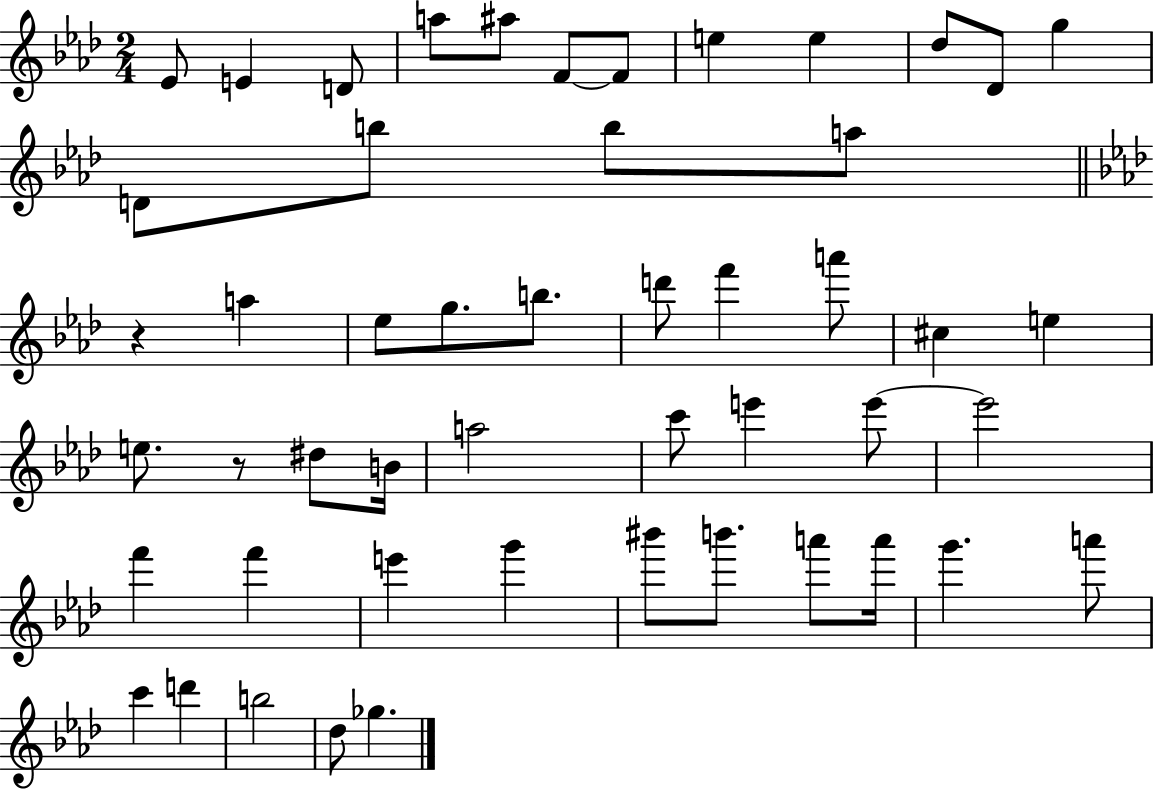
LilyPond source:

{
  \clef treble
  \numericTimeSignature
  \time 2/4
  \key aes \major
  ees'8 e'4 d'8 | a''8 ais''8 f'8~ f'8 | e''4 e''4 | des''8 des'8 g''4 | \break d'8 b''8 b''8 a''8 | \bar "||" \break \key f \minor r4 a''4 | ees''8 g''8. b''8. | d'''8 f'''4 a'''8 | cis''4 e''4 | \break e''8. r8 dis''8 b'16 | a''2 | c'''8 e'''4 e'''8~ | e'''2 | \break f'''4 f'''4 | e'''4 g'''4 | bis'''8 b'''8. a'''8 a'''16 | g'''4. a'''8 | \break c'''4 d'''4 | b''2 | des''8 ges''4. | \bar "|."
}